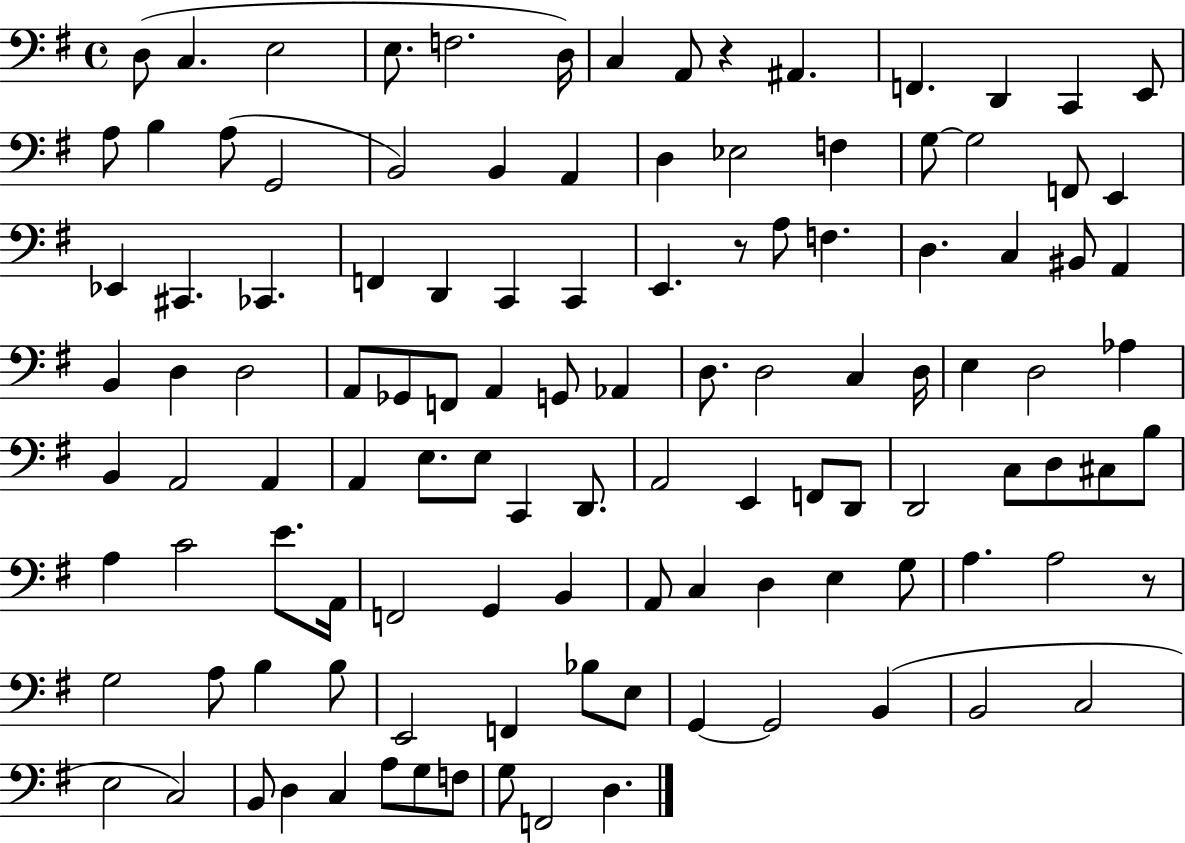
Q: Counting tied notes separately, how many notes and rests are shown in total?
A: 115